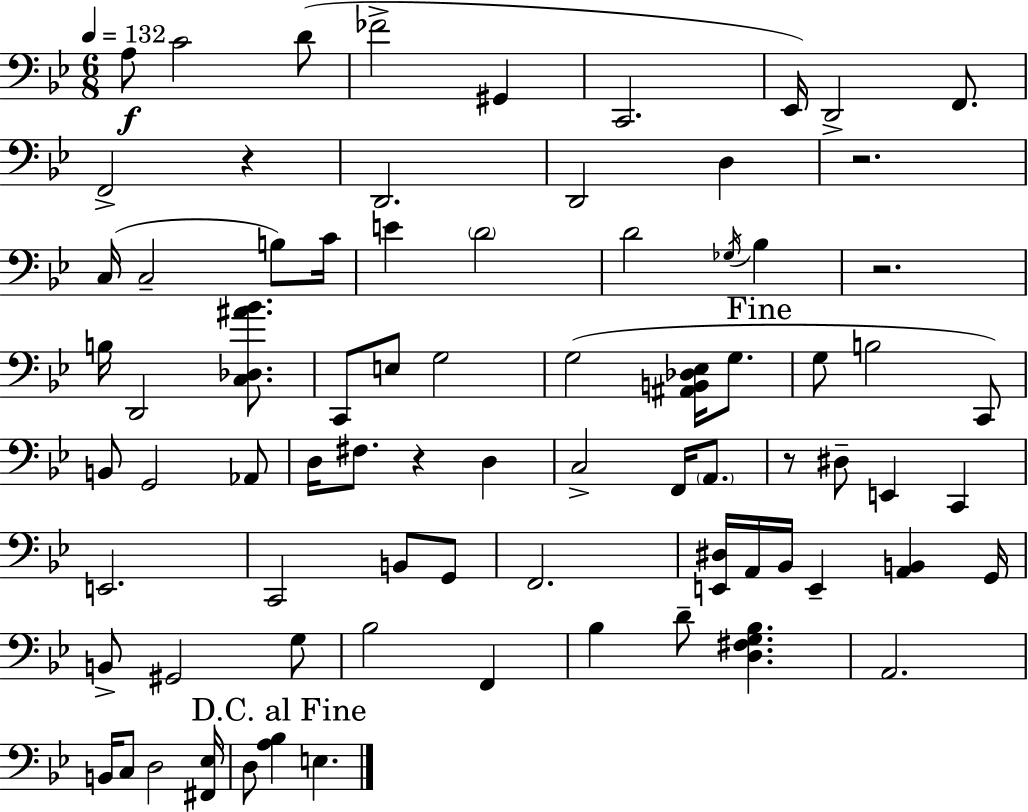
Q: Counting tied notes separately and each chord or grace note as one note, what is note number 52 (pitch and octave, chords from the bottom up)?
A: [E2,D#3]